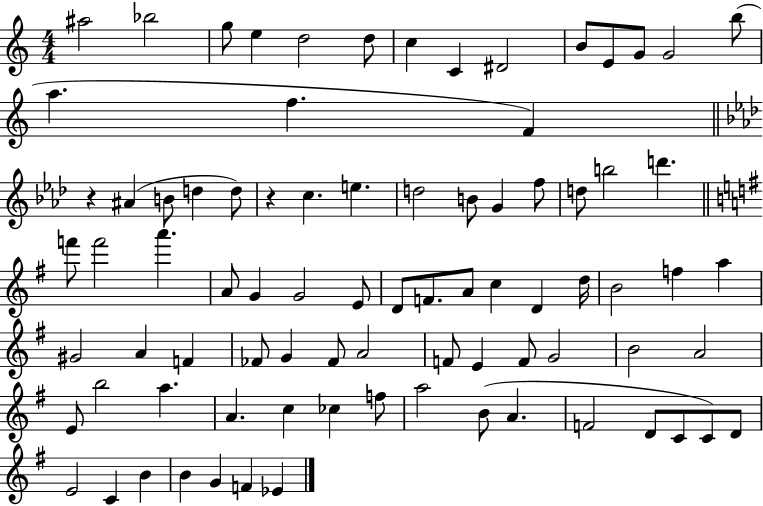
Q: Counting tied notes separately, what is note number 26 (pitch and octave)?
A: G4